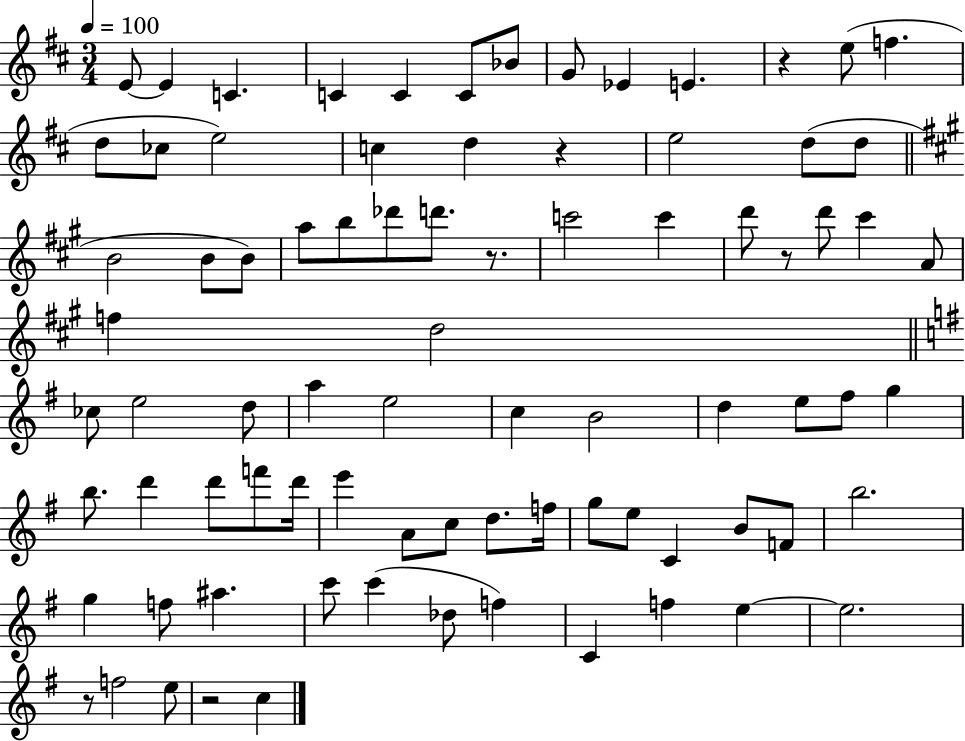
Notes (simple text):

E4/e E4/q C4/q. C4/q C4/q C4/e Bb4/e G4/e Eb4/q E4/q. R/q E5/e F5/q. D5/e Cb5/e E5/h C5/q D5/q R/q E5/h D5/e D5/e B4/h B4/e B4/e A5/e B5/e Db6/e D6/e. R/e. C6/h C6/q D6/e R/e D6/e C#6/q A4/e F5/q D5/h Cb5/e E5/h D5/e A5/q E5/h C5/q B4/h D5/q E5/e F#5/e G5/q B5/e. D6/q D6/e F6/e D6/s E6/q A4/e C5/e D5/e. F5/s G5/e E5/e C4/q B4/e F4/e B5/h. G5/q F5/e A#5/q. C6/e C6/q Db5/e F5/q C4/q F5/q E5/q E5/h. R/e F5/h E5/e R/h C5/q